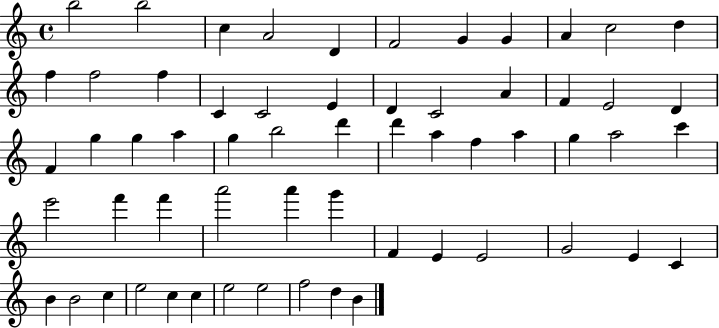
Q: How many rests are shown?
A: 0